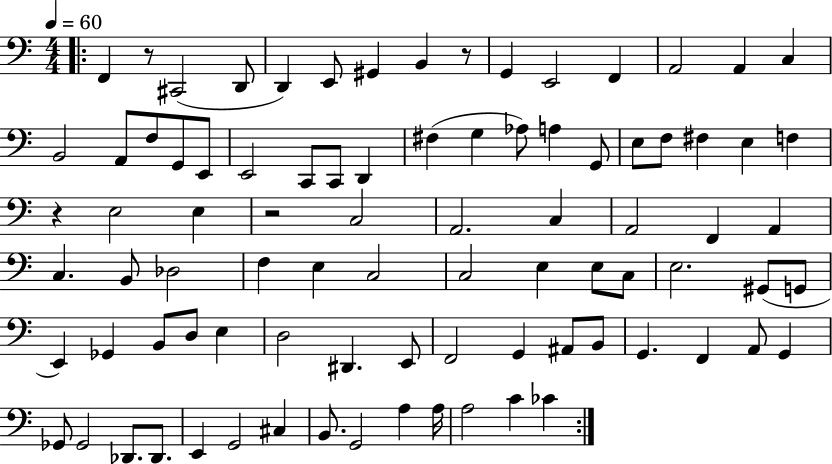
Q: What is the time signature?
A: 4/4